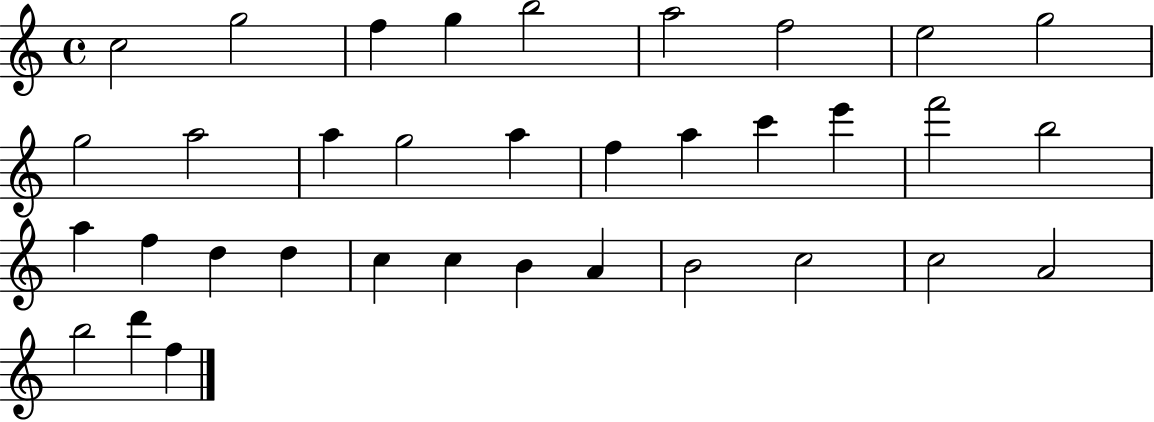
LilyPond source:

{
  \clef treble
  \time 4/4
  \defaultTimeSignature
  \key c \major
  c''2 g''2 | f''4 g''4 b''2 | a''2 f''2 | e''2 g''2 | \break g''2 a''2 | a''4 g''2 a''4 | f''4 a''4 c'''4 e'''4 | f'''2 b''2 | \break a''4 f''4 d''4 d''4 | c''4 c''4 b'4 a'4 | b'2 c''2 | c''2 a'2 | \break b''2 d'''4 f''4 | \bar "|."
}